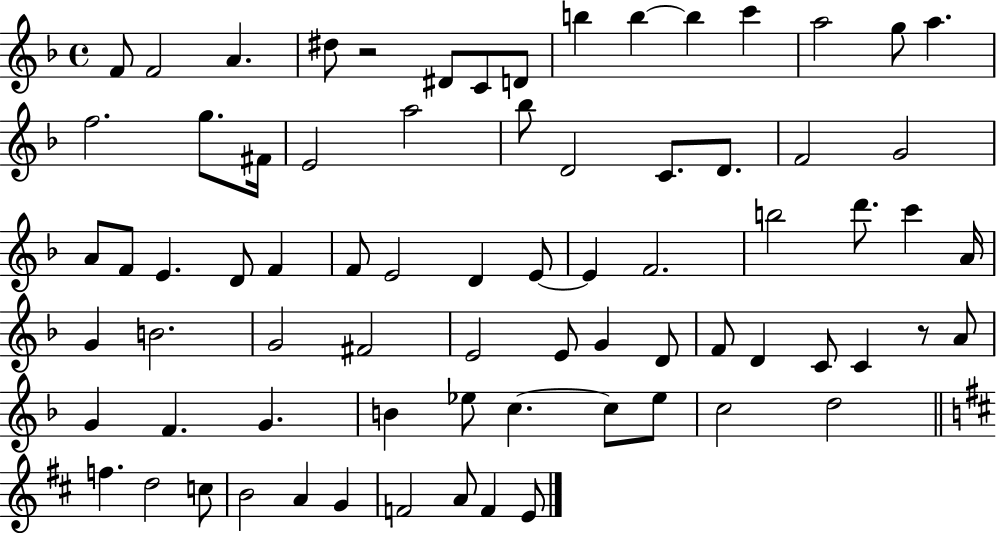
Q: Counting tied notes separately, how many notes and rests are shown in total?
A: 75